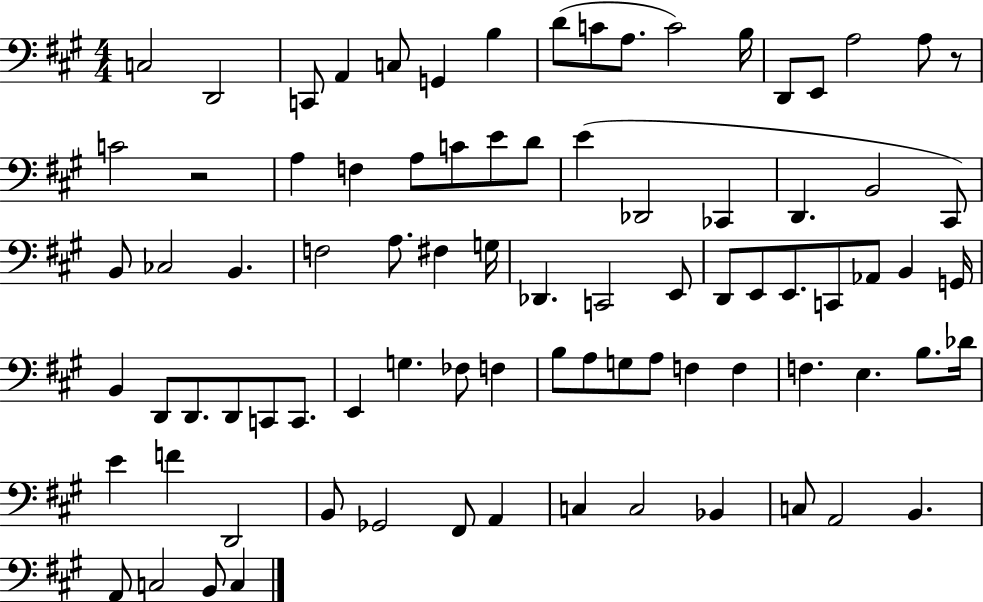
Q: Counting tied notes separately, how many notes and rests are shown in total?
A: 85